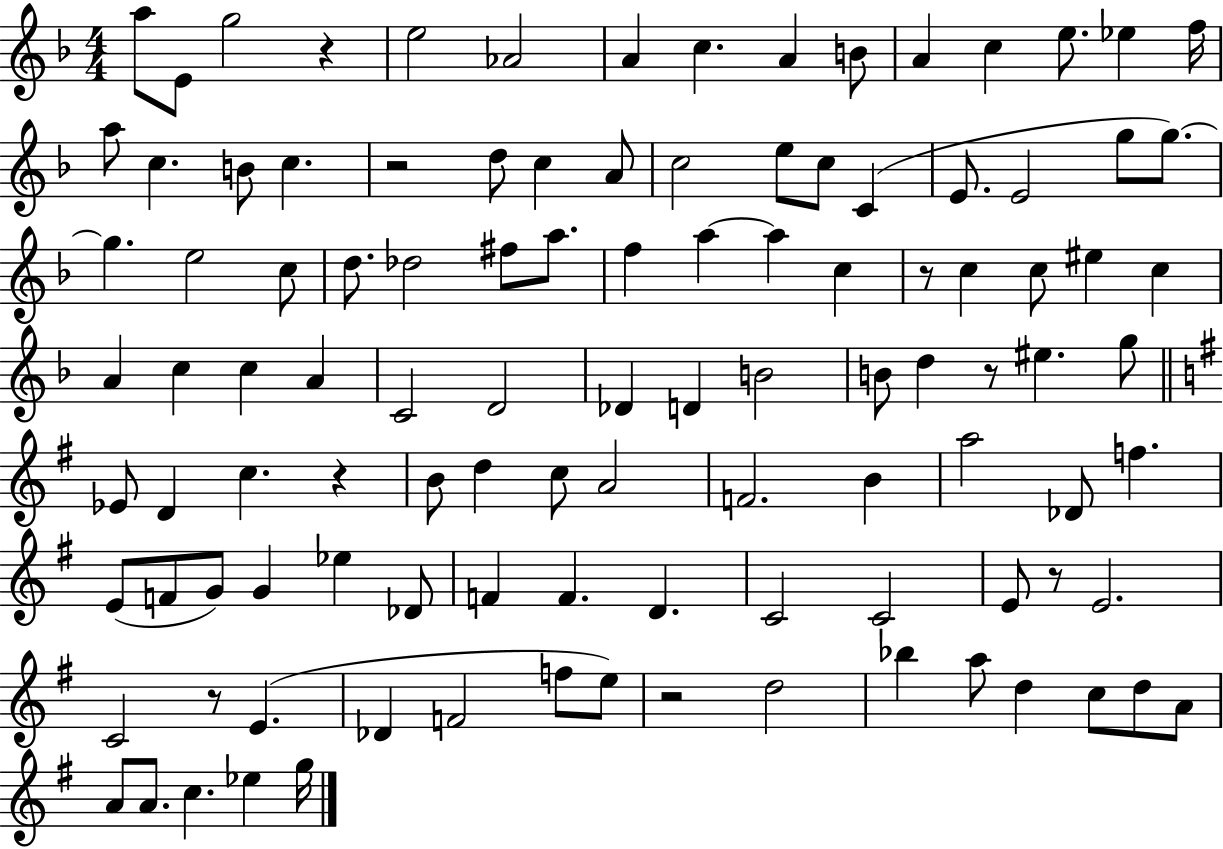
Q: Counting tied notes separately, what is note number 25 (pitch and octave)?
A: C4